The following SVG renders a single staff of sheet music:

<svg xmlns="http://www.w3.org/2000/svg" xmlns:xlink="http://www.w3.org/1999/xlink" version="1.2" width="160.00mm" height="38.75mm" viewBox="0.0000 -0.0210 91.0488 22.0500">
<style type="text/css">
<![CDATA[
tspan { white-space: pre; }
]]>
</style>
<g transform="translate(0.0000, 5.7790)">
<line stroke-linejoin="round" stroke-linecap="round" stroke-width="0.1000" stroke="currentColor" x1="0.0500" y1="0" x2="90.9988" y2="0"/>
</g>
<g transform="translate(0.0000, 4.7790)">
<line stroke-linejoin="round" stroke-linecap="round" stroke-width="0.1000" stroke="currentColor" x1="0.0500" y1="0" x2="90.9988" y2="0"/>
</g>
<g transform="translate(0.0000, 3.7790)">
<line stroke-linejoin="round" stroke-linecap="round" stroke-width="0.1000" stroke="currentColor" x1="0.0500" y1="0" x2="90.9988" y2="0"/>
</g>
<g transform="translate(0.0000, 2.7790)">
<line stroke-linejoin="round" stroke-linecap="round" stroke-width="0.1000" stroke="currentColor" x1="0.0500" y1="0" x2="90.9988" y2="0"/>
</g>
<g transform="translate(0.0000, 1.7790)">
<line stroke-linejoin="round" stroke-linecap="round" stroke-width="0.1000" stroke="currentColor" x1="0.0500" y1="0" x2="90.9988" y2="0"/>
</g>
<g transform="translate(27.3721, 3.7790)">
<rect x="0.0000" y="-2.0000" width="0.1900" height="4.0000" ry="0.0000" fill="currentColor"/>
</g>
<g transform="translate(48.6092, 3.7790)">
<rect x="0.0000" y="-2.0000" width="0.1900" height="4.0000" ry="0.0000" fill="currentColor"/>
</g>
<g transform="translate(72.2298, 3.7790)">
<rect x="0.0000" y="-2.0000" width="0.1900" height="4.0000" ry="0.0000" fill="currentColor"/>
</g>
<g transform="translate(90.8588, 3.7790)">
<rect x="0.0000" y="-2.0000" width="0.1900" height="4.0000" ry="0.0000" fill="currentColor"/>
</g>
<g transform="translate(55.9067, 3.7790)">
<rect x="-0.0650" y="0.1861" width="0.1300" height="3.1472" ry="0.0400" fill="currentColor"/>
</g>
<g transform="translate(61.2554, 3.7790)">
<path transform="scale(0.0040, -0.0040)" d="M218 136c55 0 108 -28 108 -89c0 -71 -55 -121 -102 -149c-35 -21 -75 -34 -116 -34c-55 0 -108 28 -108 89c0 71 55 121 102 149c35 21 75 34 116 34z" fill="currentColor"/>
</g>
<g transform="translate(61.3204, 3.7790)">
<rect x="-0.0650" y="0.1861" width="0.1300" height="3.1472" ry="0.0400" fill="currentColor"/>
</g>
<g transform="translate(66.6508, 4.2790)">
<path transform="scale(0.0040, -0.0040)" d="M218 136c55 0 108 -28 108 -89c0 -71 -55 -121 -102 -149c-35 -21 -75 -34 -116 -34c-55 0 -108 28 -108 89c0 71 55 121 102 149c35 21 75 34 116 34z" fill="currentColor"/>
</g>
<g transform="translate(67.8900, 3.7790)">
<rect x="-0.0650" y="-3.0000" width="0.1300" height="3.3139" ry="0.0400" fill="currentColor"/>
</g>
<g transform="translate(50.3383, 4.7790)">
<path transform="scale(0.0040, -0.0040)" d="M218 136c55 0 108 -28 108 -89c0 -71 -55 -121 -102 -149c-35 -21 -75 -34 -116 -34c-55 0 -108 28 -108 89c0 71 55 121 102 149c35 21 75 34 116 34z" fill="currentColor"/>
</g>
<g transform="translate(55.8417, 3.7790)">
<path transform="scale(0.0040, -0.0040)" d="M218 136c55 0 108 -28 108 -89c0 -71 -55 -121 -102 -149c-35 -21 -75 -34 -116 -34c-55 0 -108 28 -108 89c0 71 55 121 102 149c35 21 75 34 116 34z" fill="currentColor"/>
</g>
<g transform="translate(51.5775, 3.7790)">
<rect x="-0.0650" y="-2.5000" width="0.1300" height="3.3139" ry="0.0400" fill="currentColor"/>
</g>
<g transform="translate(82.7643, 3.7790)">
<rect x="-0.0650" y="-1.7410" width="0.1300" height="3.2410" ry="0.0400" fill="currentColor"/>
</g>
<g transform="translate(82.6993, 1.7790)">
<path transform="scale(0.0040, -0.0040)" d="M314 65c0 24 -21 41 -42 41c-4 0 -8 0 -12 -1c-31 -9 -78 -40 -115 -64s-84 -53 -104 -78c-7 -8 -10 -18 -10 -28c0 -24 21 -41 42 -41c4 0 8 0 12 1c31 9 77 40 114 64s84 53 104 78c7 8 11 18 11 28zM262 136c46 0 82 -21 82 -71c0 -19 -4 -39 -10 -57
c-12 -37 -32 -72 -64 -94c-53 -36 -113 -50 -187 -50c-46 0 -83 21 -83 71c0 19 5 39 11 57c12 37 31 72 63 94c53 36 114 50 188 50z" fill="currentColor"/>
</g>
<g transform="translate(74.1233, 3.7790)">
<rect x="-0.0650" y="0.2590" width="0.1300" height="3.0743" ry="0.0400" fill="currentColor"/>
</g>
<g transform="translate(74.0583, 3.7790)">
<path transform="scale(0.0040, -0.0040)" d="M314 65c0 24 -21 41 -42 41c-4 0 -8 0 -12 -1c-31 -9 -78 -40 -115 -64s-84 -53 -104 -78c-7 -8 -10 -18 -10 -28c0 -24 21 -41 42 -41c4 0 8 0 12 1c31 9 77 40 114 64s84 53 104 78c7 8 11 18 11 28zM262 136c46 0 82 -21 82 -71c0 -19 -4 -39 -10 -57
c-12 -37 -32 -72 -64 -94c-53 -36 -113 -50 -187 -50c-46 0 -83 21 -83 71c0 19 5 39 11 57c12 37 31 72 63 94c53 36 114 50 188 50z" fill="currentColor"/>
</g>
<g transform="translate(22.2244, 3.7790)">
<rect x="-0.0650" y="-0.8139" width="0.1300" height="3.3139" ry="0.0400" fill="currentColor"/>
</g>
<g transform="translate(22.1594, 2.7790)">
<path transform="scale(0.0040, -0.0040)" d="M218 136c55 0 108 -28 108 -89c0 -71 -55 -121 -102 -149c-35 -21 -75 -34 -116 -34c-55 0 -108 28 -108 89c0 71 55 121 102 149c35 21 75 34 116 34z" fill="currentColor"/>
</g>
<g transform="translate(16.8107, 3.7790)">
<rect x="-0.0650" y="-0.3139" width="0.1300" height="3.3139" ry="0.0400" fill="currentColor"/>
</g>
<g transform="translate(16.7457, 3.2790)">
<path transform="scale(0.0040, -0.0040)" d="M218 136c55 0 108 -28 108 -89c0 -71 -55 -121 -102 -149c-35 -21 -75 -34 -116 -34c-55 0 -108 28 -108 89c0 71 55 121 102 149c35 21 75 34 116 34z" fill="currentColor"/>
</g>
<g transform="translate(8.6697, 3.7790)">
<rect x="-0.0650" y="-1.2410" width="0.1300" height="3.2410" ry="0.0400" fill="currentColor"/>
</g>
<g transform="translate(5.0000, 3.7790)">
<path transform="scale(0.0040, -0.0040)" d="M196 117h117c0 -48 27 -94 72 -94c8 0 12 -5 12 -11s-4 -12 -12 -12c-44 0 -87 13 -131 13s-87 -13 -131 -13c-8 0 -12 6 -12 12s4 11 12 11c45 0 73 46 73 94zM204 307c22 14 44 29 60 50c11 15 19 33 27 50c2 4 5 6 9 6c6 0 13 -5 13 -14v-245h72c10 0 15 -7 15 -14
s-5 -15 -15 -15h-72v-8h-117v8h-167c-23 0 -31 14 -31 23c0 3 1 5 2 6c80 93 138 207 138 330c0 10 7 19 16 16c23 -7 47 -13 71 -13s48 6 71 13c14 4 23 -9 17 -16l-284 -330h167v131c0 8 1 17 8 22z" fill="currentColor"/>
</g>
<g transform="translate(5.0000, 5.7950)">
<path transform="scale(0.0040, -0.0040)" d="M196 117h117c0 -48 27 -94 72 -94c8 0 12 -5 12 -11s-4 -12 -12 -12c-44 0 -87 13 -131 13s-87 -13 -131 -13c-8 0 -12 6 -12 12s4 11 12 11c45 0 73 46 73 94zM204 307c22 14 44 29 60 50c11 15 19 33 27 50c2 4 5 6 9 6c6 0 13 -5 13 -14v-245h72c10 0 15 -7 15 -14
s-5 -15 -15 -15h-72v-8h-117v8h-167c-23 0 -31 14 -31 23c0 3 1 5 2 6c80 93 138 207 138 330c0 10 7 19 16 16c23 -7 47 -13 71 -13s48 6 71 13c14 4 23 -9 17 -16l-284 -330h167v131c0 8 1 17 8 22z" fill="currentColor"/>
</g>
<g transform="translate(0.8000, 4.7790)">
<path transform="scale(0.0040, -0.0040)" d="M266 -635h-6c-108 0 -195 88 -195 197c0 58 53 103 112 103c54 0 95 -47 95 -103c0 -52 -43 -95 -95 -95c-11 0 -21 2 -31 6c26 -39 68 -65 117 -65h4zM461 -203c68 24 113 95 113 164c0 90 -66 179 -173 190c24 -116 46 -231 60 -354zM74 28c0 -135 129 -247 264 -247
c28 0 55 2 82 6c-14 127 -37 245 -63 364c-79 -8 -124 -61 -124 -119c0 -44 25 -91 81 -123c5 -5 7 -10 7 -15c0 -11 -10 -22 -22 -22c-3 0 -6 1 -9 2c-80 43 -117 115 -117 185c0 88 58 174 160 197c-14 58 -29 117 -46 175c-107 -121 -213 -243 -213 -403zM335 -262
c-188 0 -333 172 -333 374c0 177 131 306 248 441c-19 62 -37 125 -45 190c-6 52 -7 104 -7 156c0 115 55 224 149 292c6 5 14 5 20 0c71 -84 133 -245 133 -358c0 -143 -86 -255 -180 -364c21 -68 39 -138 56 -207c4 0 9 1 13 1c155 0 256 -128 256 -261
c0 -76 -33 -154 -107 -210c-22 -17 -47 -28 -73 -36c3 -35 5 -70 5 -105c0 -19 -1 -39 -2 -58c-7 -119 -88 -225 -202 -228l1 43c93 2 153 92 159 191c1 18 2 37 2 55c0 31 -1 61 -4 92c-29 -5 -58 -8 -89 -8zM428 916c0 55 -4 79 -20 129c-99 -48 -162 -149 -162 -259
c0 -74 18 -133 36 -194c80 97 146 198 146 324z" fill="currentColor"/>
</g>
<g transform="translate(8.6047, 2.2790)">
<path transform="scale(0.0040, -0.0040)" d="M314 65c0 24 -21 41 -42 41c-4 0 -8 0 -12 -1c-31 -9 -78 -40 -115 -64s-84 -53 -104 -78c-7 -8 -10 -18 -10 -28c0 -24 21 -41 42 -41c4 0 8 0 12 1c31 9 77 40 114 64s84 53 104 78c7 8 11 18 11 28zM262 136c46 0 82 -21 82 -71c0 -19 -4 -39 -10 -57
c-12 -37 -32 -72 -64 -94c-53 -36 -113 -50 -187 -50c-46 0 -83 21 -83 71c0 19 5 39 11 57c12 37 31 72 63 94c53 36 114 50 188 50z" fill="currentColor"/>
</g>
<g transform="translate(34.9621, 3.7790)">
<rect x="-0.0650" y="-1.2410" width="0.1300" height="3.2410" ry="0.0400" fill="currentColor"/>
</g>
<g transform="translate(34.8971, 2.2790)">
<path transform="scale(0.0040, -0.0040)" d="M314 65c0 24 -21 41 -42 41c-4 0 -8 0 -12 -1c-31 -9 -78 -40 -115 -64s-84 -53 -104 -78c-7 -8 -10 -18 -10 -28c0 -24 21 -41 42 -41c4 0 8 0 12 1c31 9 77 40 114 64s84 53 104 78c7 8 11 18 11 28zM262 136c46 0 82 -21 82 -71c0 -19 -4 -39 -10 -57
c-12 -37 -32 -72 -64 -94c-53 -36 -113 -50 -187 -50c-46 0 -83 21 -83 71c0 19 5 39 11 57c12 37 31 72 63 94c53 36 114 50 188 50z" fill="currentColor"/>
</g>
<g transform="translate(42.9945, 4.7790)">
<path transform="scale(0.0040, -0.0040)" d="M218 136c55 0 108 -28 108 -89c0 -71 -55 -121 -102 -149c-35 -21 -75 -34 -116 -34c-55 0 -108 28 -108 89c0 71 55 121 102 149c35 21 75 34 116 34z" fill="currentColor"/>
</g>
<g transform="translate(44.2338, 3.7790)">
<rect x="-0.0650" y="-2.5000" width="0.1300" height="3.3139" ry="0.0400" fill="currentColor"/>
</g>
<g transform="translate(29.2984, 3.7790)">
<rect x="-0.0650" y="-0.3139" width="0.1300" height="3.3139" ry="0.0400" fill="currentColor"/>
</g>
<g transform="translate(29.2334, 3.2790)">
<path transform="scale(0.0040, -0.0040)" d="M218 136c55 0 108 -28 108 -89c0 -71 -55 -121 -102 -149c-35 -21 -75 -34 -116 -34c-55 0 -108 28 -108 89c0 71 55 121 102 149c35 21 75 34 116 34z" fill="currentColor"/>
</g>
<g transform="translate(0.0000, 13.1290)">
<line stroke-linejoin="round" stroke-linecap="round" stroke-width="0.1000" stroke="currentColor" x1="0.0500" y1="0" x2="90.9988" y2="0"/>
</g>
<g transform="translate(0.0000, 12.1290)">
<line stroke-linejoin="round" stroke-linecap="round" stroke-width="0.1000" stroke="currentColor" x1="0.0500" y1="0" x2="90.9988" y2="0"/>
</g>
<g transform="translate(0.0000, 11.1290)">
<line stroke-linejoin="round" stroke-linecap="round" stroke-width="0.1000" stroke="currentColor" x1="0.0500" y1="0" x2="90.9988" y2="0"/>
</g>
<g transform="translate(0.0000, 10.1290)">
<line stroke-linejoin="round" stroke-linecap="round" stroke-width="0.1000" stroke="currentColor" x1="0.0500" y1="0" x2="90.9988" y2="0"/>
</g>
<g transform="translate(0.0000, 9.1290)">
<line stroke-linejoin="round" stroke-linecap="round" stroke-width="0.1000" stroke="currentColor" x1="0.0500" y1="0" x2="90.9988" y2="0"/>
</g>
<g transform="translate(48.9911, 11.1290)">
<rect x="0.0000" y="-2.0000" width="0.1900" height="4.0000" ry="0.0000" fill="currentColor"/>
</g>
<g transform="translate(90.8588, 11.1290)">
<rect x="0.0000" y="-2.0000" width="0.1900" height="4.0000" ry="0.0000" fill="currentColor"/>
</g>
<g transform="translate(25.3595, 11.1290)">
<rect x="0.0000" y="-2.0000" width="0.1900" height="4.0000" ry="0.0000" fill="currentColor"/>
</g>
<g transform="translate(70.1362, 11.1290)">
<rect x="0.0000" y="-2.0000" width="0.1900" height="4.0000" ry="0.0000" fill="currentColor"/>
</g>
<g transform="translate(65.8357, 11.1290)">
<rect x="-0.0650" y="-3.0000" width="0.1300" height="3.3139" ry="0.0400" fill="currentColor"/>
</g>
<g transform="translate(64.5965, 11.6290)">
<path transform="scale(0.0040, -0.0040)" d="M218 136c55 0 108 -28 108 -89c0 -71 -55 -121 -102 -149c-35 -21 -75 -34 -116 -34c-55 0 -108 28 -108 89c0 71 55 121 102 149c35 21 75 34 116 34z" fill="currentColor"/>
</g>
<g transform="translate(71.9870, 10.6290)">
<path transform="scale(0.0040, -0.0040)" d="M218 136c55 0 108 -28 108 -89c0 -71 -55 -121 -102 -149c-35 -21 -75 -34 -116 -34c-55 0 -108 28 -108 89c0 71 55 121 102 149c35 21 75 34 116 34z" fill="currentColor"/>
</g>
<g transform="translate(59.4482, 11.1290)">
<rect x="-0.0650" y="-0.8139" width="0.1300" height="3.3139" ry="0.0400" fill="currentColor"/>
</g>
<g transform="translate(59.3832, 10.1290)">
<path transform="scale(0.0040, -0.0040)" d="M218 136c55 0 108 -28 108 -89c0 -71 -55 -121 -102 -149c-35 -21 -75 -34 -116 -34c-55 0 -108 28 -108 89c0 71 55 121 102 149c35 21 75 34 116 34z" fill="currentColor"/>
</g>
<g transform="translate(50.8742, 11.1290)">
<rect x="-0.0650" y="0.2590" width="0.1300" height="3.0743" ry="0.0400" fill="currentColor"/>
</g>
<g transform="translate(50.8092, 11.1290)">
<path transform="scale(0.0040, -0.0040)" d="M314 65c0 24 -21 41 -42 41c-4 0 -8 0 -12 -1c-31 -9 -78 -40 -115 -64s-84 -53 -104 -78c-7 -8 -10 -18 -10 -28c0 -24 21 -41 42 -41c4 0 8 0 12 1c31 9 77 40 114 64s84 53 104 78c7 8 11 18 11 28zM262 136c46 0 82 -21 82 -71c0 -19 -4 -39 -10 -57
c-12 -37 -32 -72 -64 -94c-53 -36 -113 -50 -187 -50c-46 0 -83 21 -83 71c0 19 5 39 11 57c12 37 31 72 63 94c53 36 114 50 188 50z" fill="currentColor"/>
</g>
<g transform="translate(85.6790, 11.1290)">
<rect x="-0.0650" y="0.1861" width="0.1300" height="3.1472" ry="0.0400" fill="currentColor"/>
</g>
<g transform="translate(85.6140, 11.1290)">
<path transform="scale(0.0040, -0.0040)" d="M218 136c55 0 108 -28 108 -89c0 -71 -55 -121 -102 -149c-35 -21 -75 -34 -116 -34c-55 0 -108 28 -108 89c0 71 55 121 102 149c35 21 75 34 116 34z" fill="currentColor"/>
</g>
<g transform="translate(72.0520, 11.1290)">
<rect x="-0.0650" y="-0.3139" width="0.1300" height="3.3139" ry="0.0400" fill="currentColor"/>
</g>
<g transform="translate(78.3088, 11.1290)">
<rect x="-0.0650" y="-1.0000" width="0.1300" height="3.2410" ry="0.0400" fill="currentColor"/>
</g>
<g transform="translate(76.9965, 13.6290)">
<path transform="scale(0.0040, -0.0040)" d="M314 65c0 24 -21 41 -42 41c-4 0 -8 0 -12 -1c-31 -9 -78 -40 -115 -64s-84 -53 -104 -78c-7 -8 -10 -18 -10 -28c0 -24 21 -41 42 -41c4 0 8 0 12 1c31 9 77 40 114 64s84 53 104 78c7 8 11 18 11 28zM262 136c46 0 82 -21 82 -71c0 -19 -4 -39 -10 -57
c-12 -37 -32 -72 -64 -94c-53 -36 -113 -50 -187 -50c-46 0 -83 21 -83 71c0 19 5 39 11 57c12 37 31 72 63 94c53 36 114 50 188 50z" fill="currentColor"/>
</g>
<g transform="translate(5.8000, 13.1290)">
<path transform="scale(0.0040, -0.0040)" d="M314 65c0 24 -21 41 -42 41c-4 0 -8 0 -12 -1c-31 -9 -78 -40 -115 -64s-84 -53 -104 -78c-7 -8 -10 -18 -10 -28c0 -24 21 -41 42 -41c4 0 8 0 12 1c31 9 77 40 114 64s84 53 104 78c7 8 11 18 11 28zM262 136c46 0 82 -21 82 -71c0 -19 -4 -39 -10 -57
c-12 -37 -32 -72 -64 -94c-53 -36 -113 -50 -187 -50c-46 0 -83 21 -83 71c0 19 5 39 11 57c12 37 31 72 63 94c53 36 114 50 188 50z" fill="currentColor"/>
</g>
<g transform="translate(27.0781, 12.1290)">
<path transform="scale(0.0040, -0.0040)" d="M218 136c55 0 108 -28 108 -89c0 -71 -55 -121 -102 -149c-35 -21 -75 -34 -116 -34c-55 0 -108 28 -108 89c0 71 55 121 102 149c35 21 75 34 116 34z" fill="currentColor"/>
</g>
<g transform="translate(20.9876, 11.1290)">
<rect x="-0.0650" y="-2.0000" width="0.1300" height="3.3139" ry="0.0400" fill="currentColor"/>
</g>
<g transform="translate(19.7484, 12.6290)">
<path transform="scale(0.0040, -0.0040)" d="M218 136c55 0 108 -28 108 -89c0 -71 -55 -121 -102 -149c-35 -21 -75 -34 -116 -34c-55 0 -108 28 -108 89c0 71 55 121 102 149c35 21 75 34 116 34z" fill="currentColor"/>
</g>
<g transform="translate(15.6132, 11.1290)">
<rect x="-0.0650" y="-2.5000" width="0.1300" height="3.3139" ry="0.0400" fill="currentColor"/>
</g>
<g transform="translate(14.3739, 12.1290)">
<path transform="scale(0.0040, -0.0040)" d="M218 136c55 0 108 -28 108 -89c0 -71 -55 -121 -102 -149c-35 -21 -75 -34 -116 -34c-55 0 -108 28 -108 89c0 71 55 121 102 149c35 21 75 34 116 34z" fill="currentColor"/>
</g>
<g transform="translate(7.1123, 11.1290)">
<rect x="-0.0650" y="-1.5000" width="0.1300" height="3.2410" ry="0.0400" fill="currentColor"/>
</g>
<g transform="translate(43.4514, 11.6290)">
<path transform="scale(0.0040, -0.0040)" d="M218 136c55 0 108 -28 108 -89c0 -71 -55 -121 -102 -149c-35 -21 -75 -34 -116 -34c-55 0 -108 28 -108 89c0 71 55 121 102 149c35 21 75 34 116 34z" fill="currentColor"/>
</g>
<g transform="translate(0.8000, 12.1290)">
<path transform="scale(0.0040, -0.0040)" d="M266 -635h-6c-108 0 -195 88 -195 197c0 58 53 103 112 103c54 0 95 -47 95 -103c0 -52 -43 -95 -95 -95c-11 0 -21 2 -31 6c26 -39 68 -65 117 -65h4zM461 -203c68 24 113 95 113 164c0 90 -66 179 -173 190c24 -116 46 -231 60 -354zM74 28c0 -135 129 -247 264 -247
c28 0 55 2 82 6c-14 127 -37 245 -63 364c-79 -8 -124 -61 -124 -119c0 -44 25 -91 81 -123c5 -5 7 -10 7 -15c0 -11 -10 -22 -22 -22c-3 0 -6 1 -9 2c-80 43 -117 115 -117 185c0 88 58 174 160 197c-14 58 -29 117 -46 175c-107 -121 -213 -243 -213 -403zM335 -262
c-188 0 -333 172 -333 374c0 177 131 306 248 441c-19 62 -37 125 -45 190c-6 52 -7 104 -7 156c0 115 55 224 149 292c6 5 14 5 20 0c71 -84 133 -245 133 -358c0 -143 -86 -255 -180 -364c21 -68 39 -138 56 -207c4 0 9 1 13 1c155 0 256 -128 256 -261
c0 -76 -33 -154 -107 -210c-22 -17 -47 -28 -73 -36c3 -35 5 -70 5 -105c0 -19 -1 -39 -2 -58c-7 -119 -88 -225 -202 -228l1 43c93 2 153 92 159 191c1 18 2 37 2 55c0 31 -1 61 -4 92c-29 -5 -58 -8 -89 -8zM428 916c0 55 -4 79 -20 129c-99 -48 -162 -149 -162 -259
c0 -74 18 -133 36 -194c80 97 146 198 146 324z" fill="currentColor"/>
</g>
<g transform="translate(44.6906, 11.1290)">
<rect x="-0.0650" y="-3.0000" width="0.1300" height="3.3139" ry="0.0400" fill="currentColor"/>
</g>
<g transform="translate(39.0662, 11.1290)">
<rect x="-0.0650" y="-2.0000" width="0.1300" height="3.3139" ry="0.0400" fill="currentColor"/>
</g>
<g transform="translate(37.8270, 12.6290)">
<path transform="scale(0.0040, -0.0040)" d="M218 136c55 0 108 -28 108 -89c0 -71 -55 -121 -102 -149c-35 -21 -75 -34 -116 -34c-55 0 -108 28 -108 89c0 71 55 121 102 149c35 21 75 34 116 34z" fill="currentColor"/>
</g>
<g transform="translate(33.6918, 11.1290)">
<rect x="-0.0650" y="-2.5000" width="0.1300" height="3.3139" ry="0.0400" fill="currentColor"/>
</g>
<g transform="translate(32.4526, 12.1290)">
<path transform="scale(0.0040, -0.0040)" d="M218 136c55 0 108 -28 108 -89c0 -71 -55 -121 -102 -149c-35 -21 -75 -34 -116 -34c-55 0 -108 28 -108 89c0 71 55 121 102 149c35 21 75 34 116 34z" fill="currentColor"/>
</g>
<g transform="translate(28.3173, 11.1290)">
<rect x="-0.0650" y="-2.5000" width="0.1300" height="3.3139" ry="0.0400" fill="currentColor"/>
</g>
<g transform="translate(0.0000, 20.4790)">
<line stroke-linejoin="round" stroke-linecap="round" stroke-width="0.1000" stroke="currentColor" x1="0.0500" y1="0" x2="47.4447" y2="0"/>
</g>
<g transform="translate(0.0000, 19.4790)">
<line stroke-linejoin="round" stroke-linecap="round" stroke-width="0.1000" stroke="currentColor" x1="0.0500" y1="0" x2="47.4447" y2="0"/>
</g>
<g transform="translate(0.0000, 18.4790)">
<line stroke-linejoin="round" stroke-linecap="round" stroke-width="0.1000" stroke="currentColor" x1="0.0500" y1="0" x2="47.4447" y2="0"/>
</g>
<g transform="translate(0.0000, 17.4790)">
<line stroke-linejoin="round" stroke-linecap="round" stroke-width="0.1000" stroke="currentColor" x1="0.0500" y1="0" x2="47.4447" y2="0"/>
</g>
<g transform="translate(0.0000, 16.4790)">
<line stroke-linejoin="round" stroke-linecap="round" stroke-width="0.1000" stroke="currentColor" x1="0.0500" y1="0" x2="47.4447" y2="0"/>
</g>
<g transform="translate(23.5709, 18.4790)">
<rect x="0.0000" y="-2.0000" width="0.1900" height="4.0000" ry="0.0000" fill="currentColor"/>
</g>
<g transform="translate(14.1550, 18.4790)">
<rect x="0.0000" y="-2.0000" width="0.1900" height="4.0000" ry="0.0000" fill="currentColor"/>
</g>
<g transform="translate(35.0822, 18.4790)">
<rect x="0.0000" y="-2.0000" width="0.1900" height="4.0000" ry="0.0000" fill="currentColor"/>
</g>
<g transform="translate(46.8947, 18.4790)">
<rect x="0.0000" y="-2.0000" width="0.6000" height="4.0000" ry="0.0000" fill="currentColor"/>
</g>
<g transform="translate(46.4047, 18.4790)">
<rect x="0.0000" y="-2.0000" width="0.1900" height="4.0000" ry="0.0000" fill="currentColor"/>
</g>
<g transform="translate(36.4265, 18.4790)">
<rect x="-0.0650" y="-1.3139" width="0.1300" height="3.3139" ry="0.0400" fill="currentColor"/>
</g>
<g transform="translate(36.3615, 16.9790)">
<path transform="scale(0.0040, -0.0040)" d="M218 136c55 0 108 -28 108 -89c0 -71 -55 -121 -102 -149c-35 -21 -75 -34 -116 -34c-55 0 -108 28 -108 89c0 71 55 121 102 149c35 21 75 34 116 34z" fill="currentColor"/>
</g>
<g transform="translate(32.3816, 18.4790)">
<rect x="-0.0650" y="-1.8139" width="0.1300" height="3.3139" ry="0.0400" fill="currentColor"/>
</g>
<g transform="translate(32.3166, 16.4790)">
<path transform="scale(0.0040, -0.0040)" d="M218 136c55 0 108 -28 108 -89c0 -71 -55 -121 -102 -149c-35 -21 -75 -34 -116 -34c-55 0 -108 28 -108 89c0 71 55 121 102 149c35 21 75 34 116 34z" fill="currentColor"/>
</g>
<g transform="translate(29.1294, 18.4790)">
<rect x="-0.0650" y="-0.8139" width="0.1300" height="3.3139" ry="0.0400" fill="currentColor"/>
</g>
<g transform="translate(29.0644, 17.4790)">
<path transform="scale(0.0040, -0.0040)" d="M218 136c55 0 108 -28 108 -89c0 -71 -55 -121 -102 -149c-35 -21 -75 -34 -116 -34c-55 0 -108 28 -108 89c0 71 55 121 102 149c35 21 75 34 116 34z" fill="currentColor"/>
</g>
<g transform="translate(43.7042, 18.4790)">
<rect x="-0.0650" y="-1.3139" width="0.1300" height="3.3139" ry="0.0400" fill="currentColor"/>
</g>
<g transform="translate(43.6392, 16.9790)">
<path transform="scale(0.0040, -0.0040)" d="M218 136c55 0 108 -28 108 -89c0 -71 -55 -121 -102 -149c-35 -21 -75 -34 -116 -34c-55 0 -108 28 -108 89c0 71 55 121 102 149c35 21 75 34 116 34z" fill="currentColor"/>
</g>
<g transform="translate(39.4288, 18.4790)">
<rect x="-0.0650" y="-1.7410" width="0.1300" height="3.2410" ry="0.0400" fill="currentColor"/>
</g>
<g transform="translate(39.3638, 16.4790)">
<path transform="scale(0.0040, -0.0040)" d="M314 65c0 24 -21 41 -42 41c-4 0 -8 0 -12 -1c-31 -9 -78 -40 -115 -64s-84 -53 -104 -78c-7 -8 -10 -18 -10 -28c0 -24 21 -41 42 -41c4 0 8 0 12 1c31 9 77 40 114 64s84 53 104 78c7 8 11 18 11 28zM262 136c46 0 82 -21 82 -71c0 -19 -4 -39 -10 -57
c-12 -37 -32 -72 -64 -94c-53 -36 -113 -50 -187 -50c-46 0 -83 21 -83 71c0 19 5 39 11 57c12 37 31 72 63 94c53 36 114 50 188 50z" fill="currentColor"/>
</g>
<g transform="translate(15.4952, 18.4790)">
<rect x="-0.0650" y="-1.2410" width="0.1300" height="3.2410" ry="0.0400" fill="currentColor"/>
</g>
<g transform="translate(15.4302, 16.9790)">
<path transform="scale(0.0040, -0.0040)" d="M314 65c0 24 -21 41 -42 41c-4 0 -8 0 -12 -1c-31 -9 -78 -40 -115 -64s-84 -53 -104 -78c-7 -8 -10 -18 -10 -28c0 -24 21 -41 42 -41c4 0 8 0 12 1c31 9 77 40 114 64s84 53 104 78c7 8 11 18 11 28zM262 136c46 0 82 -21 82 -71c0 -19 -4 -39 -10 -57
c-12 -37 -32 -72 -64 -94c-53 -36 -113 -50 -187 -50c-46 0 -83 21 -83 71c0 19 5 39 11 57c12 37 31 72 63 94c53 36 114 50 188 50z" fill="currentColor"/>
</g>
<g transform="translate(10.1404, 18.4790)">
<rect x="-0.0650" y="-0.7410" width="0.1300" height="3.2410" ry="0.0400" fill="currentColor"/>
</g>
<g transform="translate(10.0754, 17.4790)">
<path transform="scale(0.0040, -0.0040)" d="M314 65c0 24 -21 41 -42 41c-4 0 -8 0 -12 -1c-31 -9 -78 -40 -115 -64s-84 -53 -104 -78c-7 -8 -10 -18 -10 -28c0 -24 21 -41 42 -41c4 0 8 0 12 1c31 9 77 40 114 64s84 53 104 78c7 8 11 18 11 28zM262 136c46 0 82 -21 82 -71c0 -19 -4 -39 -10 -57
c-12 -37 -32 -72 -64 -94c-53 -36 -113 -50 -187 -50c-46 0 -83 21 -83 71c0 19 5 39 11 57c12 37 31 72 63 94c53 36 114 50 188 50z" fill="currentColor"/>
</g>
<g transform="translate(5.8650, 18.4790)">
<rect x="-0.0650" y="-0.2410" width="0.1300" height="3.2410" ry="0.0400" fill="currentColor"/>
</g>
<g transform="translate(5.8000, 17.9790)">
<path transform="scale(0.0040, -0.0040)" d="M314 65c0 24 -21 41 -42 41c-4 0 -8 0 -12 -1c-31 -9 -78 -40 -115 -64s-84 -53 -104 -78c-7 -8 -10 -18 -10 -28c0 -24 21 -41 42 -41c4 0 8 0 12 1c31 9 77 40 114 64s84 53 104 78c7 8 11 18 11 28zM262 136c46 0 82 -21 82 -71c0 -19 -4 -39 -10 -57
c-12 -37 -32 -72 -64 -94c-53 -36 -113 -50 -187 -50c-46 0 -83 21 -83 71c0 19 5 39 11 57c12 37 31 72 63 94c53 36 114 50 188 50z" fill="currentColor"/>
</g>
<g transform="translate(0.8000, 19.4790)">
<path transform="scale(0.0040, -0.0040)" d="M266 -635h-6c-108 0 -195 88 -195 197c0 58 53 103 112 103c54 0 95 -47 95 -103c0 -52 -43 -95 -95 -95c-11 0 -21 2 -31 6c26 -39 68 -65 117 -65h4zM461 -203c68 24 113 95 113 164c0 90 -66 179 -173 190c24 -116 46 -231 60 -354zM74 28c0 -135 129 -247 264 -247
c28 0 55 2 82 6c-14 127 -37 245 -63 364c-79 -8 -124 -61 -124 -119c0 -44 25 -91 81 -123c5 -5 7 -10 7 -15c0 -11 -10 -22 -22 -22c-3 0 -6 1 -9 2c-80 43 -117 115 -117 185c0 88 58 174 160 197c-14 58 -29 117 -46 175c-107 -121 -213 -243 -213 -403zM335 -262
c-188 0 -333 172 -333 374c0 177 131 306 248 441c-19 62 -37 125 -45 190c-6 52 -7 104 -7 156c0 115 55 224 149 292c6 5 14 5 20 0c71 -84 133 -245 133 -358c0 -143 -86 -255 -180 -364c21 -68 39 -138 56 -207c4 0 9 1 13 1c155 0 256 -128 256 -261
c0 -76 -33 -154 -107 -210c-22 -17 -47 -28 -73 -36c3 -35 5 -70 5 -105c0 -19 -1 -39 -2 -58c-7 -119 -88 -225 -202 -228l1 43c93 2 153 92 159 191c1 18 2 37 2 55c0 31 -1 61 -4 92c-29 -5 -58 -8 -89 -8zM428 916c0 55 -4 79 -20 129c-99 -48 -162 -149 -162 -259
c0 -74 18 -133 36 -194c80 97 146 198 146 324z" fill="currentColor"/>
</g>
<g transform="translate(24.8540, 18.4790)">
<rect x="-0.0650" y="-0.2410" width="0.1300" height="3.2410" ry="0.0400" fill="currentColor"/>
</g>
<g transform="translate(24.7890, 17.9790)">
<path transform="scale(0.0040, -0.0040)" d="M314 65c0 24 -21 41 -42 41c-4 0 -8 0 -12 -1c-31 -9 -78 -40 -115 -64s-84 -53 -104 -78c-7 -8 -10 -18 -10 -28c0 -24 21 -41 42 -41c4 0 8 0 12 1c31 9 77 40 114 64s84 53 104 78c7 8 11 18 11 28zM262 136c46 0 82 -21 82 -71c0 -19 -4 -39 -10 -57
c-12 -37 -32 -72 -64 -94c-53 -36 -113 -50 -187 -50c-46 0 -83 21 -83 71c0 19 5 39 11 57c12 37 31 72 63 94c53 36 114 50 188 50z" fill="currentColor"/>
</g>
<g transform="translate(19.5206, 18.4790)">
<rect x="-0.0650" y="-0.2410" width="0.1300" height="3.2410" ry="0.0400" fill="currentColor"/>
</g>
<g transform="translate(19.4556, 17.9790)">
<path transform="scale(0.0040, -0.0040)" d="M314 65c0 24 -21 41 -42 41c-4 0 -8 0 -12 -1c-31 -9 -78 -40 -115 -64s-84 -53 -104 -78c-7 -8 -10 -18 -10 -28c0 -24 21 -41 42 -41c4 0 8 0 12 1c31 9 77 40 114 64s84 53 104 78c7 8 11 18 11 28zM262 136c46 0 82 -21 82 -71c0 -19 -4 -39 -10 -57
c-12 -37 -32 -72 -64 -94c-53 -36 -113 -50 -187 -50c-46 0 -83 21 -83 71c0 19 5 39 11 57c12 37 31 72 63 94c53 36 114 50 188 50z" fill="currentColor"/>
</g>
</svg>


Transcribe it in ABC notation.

X:1
T:
M:4/4
L:1/8
K:C
e4 c2 d2 | c2 e4 G2 | G2 B2 B2 A2 | B4 f4 |
E4 G2 F2 | G2 G2 F2 A2 | B4 d2 A2 | c2 D4 B2 |
c4 d4 | e4 c4 | c4 d2 f2 | e2 f4 e2 |]